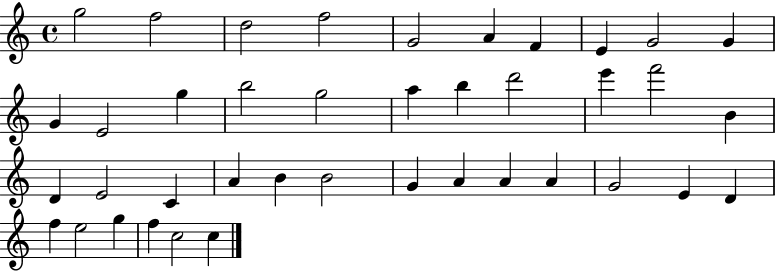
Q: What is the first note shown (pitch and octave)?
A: G5